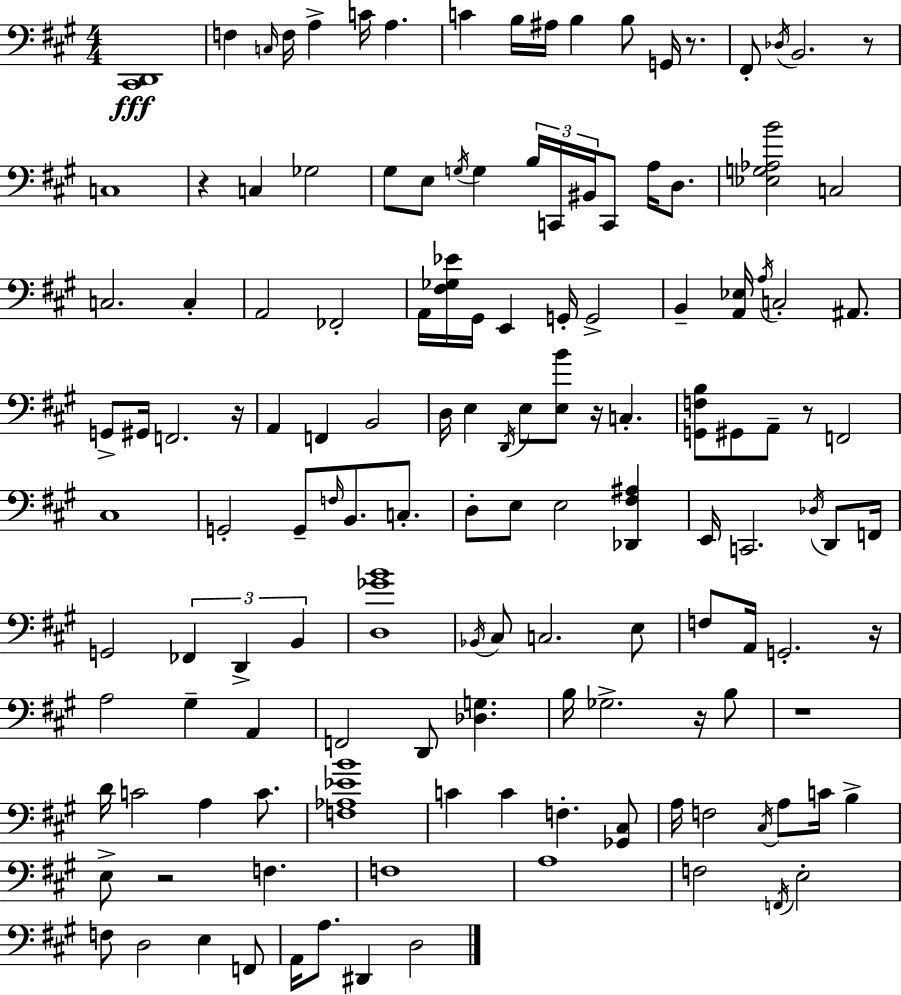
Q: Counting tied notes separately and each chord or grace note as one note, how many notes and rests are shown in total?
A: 138